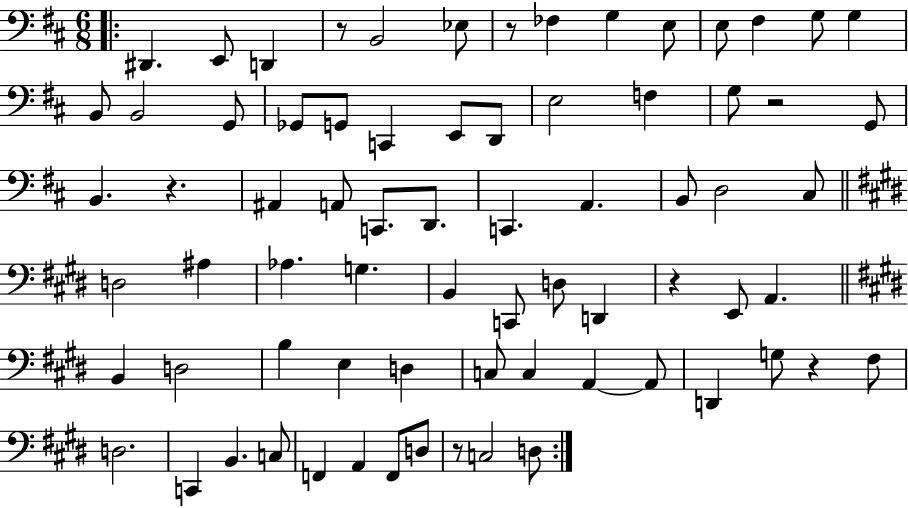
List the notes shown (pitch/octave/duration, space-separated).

D#2/q. E2/e D2/q R/e B2/h Eb3/e R/e Fb3/q G3/q E3/e E3/e F#3/q G3/e G3/q B2/e B2/h G2/e Gb2/e G2/e C2/q E2/e D2/e E3/h F3/q G3/e R/h G2/e B2/q. R/q. A#2/q A2/e C2/e. D2/e. C2/q. A2/q. B2/e D3/h C#3/e D3/h A#3/q Ab3/q. G3/q. B2/q C2/e D3/e D2/q R/q E2/e A2/q. B2/q D3/h B3/q E3/q D3/q C3/e C3/q A2/q A2/e D2/q G3/e R/q F#3/e D3/h. C2/q B2/q. C3/e F2/q A2/q F2/e D3/e R/e C3/h D3/e